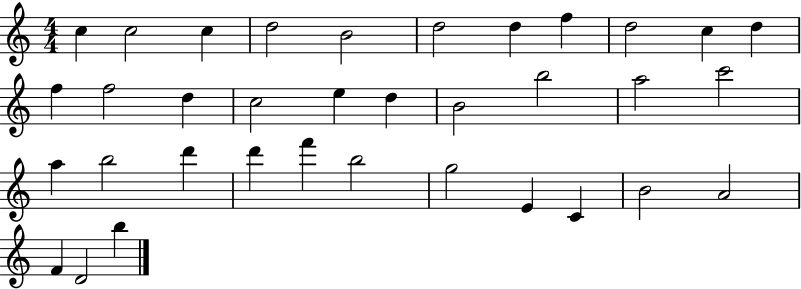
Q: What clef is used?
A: treble